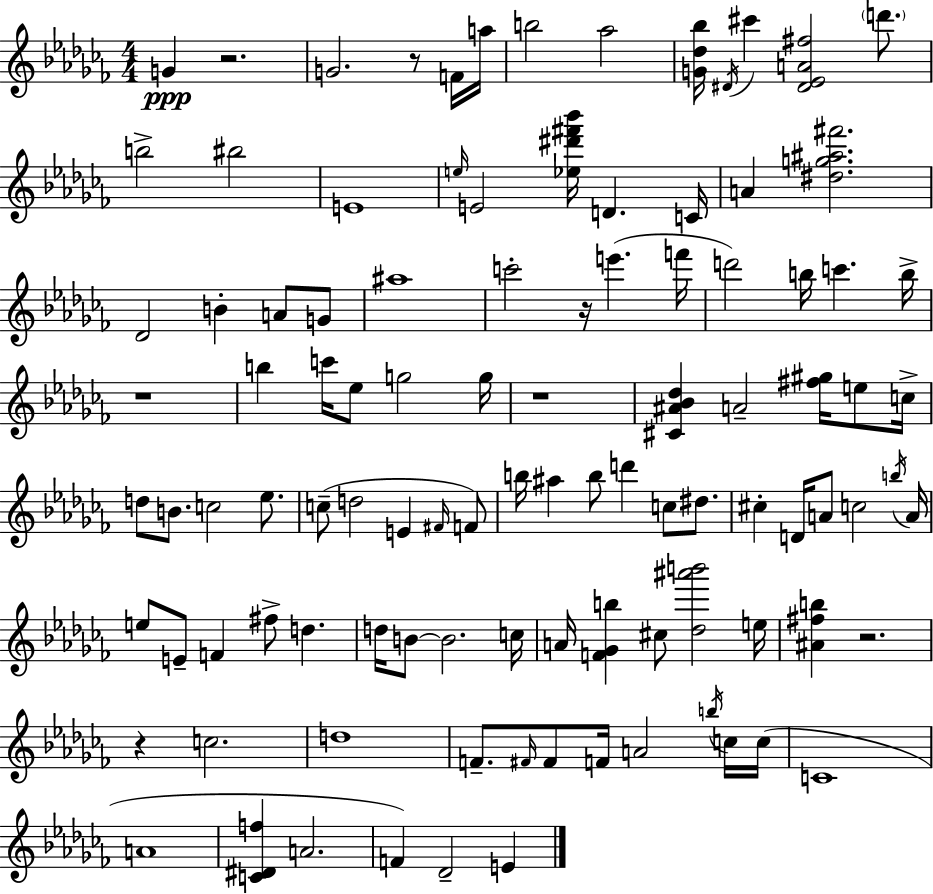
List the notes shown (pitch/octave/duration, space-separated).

G4/q R/h. G4/h. R/e F4/s A5/s B5/h Ab5/h [G4,Db5,Bb5]/s {D#4/s} C#6/q [D#4,Eb4,A4,F#5]/h D6/e. B5/h B#5/h E4/w {E5/s} E4/h [Eb5,D#6,F#6,Bb6]/s D4/q. C4/s A4/q [D#5,G5,A#5,F#6]/h. Db4/h B4/q A4/e G4/e A#5/w C6/h R/s E6/q. F6/s D6/h B5/s C6/q. B5/s R/w B5/q C6/s Eb5/e G5/h G5/s R/w [C#4,A#4,Bb4,Db5]/q A4/h [F#5,G#5]/s E5/e C5/s D5/e B4/e. C5/h Eb5/e. C5/e D5/h E4/q {F#4/s} F4/e B5/s A#5/q B5/e D6/q C5/e D#5/e. C#5/q D4/s A4/e C5/h {B5/s} A4/s E5/e E4/e F4/q F#5/e D5/q. D5/s B4/e B4/h. C5/s A4/s [F4,Gb4,B5]/q C#5/e [Db5,A#6,B6]/h E5/s [A#4,F#5,B5]/q R/h. R/q C5/h. D5/w F4/e. {F#4/s} F#4/e F4/s A4/h {B5/s} C5/s C5/s C4/w A4/w [C4,D#4,F5]/q A4/h. F4/q Db4/h E4/q